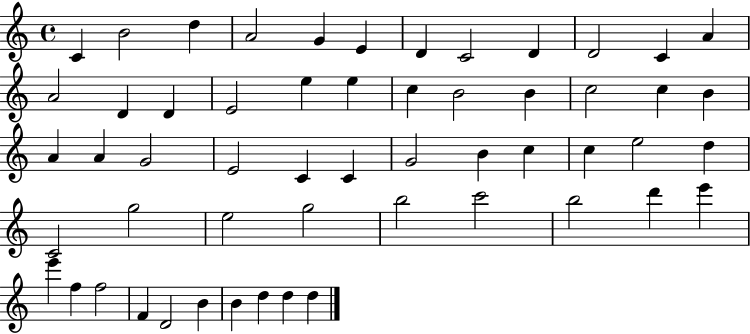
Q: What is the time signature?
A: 4/4